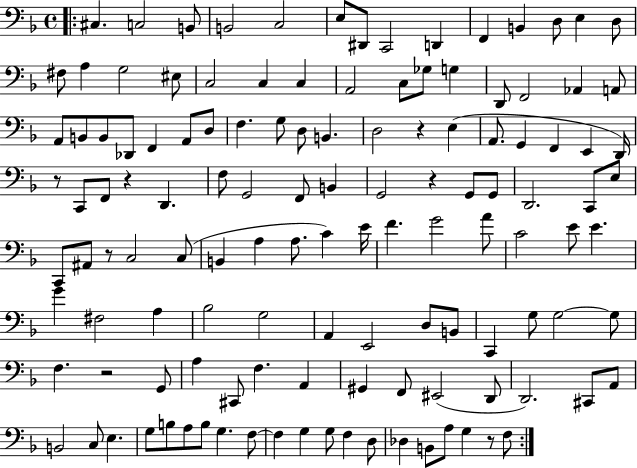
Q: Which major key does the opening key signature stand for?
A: F major